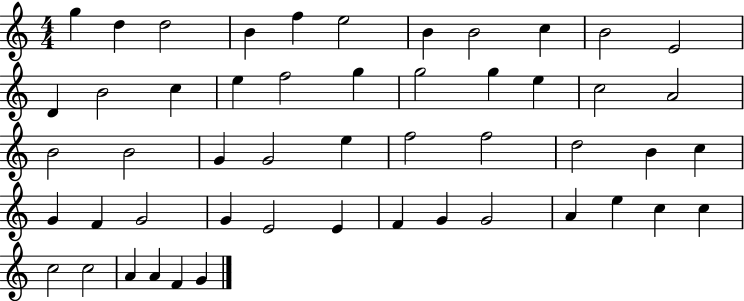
{
  \clef treble
  \numericTimeSignature
  \time 4/4
  \key c \major
  g''4 d''4 d''2 | b'4 f''4 e''2 | b'4 b'2 c''4 | b'2 e'2 | \break d'4 b'2 c''4 | e''4 f''2 g''4 | g''2 g''4 e''4 | c''2 a'2 | \break b'2 b'2 | g'4 g'2 e''4 | f''2 f''2 | d''2 b'4 c''4 | \break g'4 f'4 g'2 | g'4 e'2 e'4 | f'4 g'4 g'2 | a'4 e''4 c''4 c''4 | \break c''2 c''2 | a'4 a'4 f'4 g'4 | \bar "|."
}